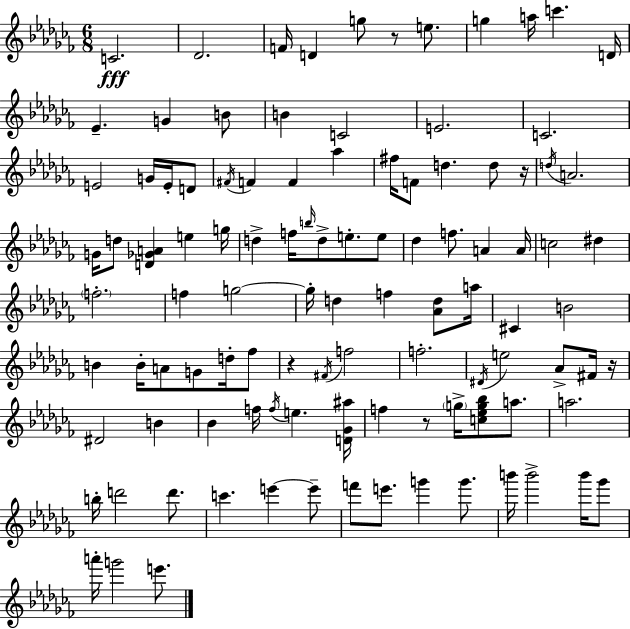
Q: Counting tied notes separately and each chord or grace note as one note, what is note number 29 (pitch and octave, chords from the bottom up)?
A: D5